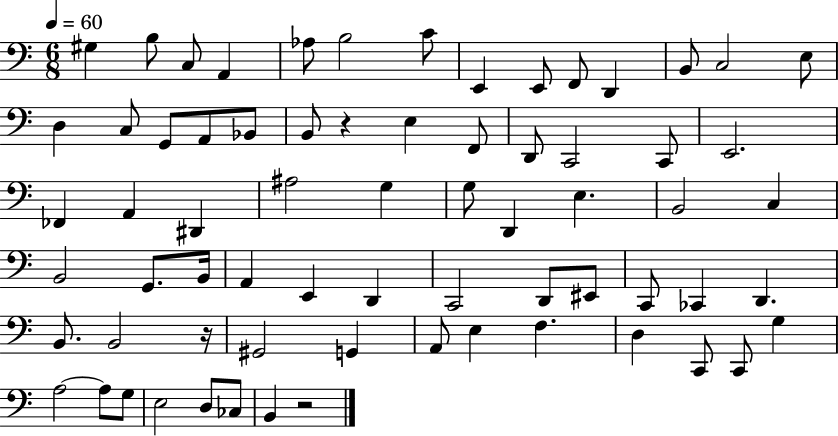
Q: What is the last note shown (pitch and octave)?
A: B2